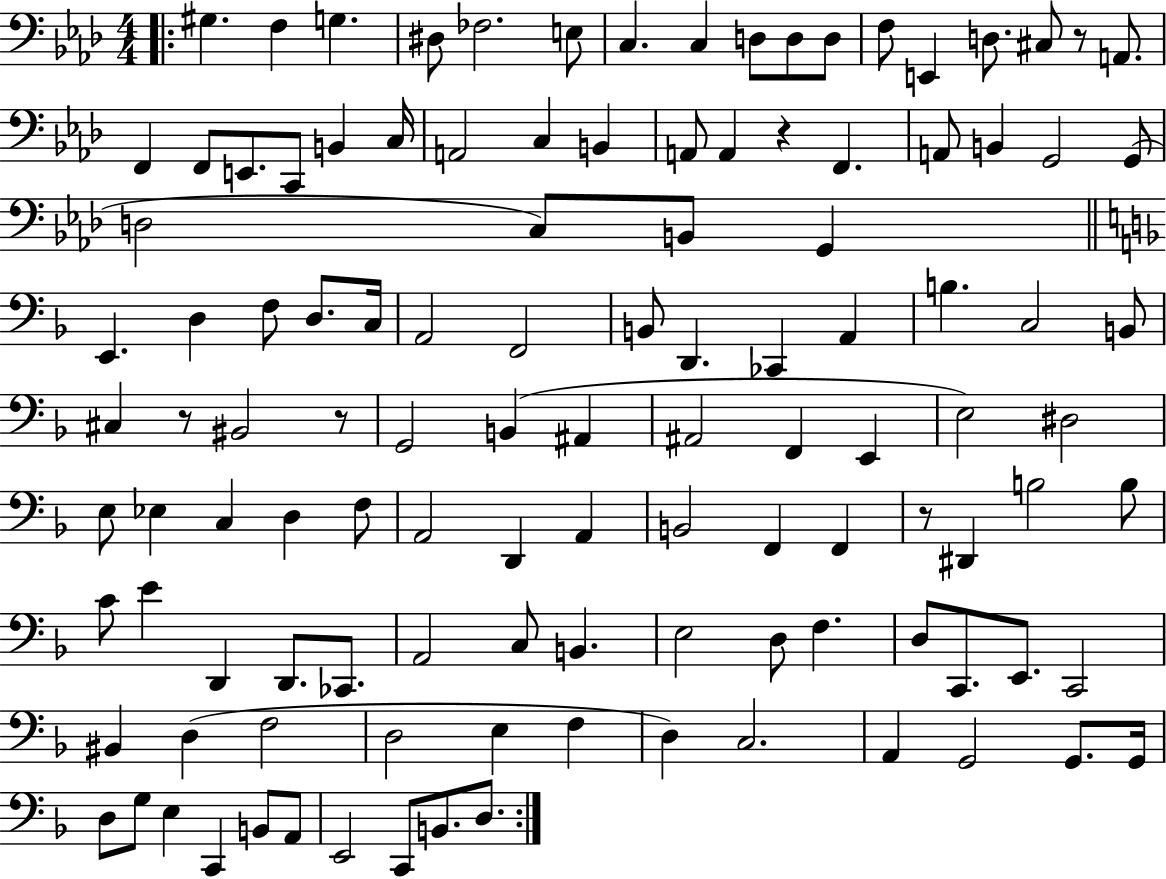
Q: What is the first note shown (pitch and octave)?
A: G#3